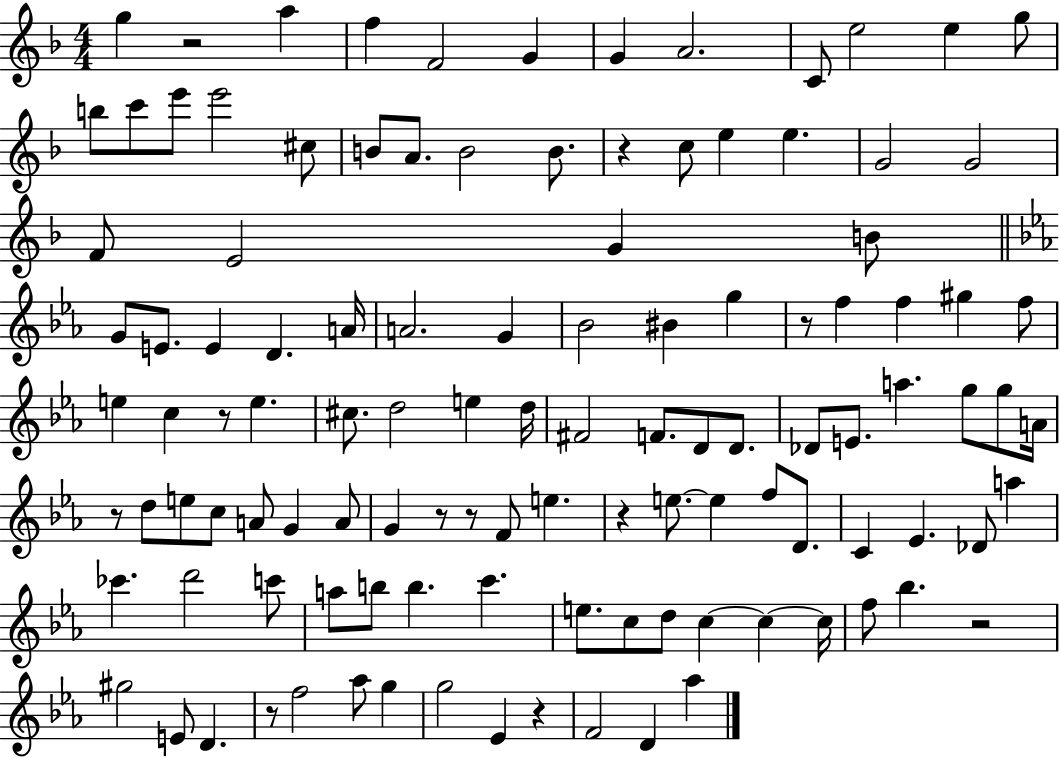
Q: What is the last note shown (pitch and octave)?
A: Ab5